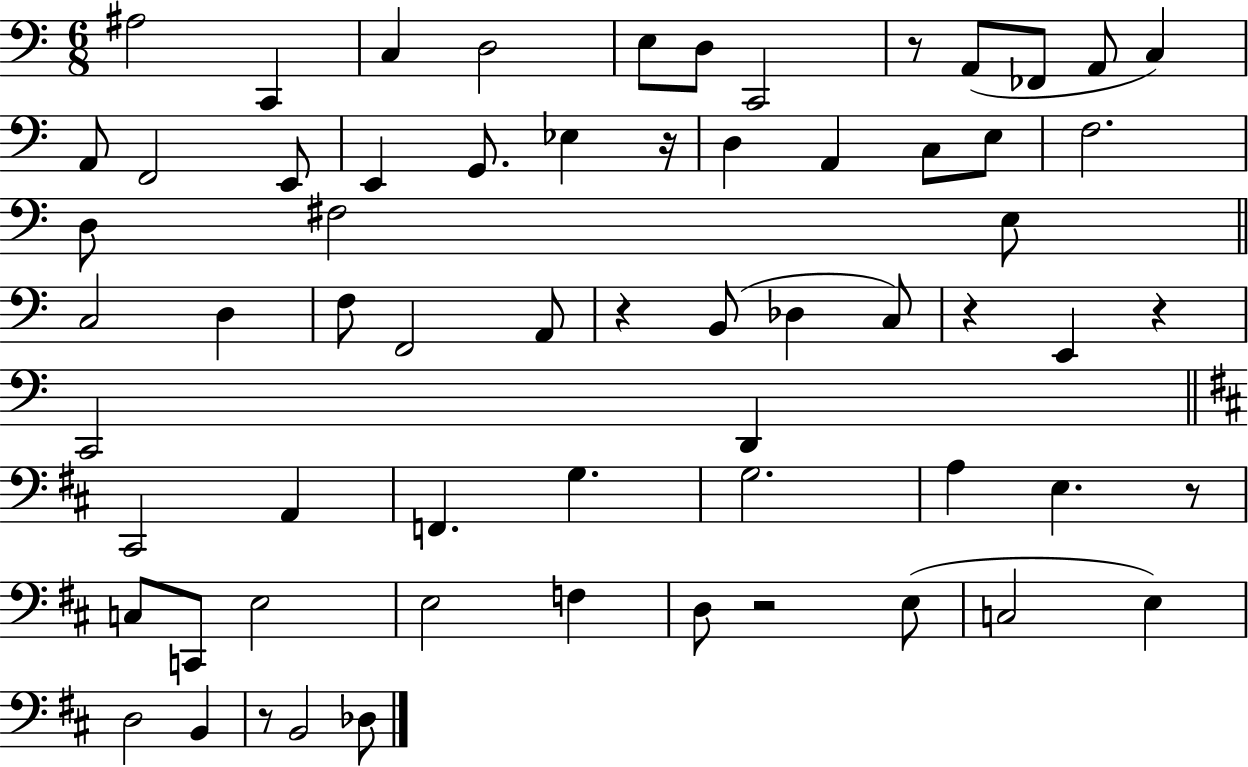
X:1
T:
M:6/8
L:1/8
K:C clef=bass
^A,4 C,,2 | C,2 D,4 | E, D, C,,4 | z (A,, _F,, A,, C,2) |
A,, F,,4 E,, | E,,2 G,,3/2 _E,2 z/2 | D,2 A,,2 C, E, | F,6 |
D, ^F,4 E, ||
K:C clef=bass
C,4 D,2 | F, F,,4 A,, | z2 (B,, _D,2 C,) | z2 E,,2 z2 |
C,,4 D,,2 ||
K:D clef=bass
C,,4 A,,2 | =F,,3 G,3 | G,6 | A,2 E,3 z |
=C, =C,, E,4 | E,4 =F,2 | D, z4 (E, | =C,4 E,2) |
D,4 B,,2 | z B,,4 _D, |]